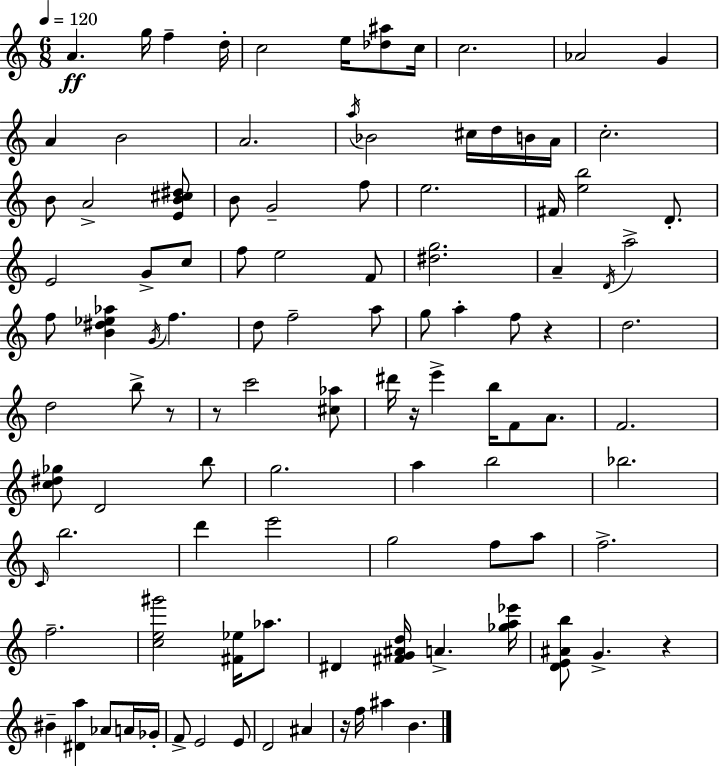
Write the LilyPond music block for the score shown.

{
  \clef treble
  \numericTimeSignature
  \time 6/8
  \key a \minor
  \tempo 4 = 120
  a'4.\ff g''16 f''4-- d''16-. | c''2 e''16 <des'' ais''>8 c''16 | c''2. | aes'2 g'4 | \break a'4 b'2 | a'2. | \acciaccatura { a''16 } bes'2 cis''16 d''16 b'16 a'16 | c''2.-. | \break b'8 a'2-> <e' b' cis'' dis''>8 | b'8 g'2-- f''8 | e''2. | fis'16 <e'' b''>2 d'8.-. | \break e'2 g'8-> c''8 | f''8 e''2 f'8 | <dis'' g''>2. | a'4-- \acciaccatura { d'16 } a''2-> | \break f''8 <b' dis'' ees'' aes''>4 \acciaccatura { g'16 } f''4. | d''8 f''2-- a''8 | g''8 a''4-. f''8 r4 | d''2. | \break d''2 b''8-> r8 | r8 c'''2 <cis'' aes''>8 | dis'''16 r16 e'''4-> b''16 f'8 a'8. | f'2. | \break <c'' dis'' ges''>8 d'2 b''8 | g''2. | a''4 b''2 | bes''2. | \break \grace { c'16 } b''2. | d'''4 e'''2 | g''2 f''8 a''8 | f''2.-> | \break f''2.-- | <c'' e'' gis'''>2 <fis' ees''>16 aes''8. | dis'4 <fis' g' ais' d''>16 a'4.-> <ges'' a'' ees'''>16 | <d' e' ais' b''>8 g'4.-> r4 | \break bis'4-- <dis' a''>4 aes'8 a'16 ges'16-. | f'8-> e'2 e'8 | d'2 ais'4 | r16 f''16 ais''4 b'4. | \break \bar "|."
}